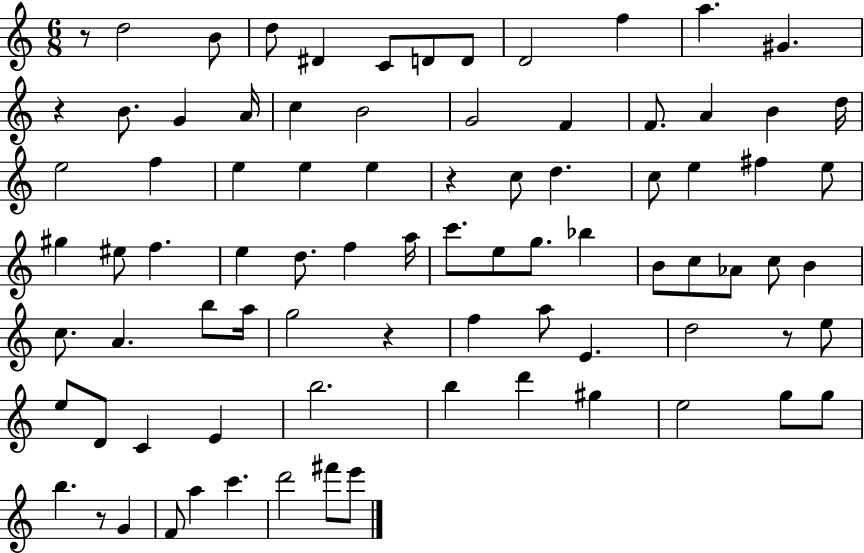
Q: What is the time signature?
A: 6/8